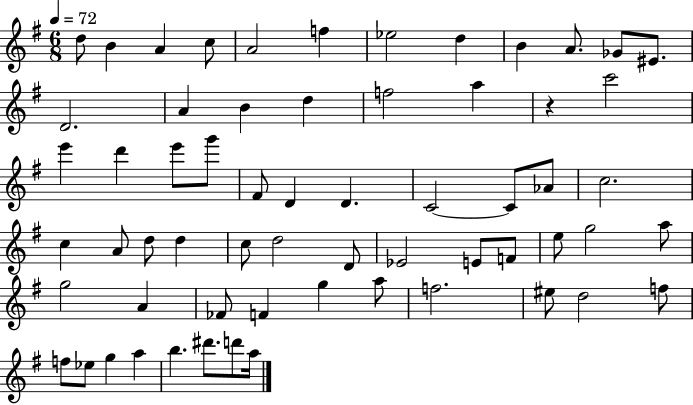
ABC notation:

X:1
T:
M:6/8
L:1/8
Q:1/4=72
K:G
d B2 A2 c | A4 =f2 | _e4 d2 | B2 A3/2 _G ^E3/2 |
D6 | A2 B2 d2 | =f4 a2 | z2 c'4 |
e'2 d'2 e' g' | F D2 D3 | C4- C _A | c6 |
c2 A d d2 | c d4 D | _E4 =E =F | e g4 a |
g4 A2 | _F =F2 g2 a | =f6 | ^e d4 =f |
=f _e g2 a2 | b3 ^d'3/2 =d' a/2 |]